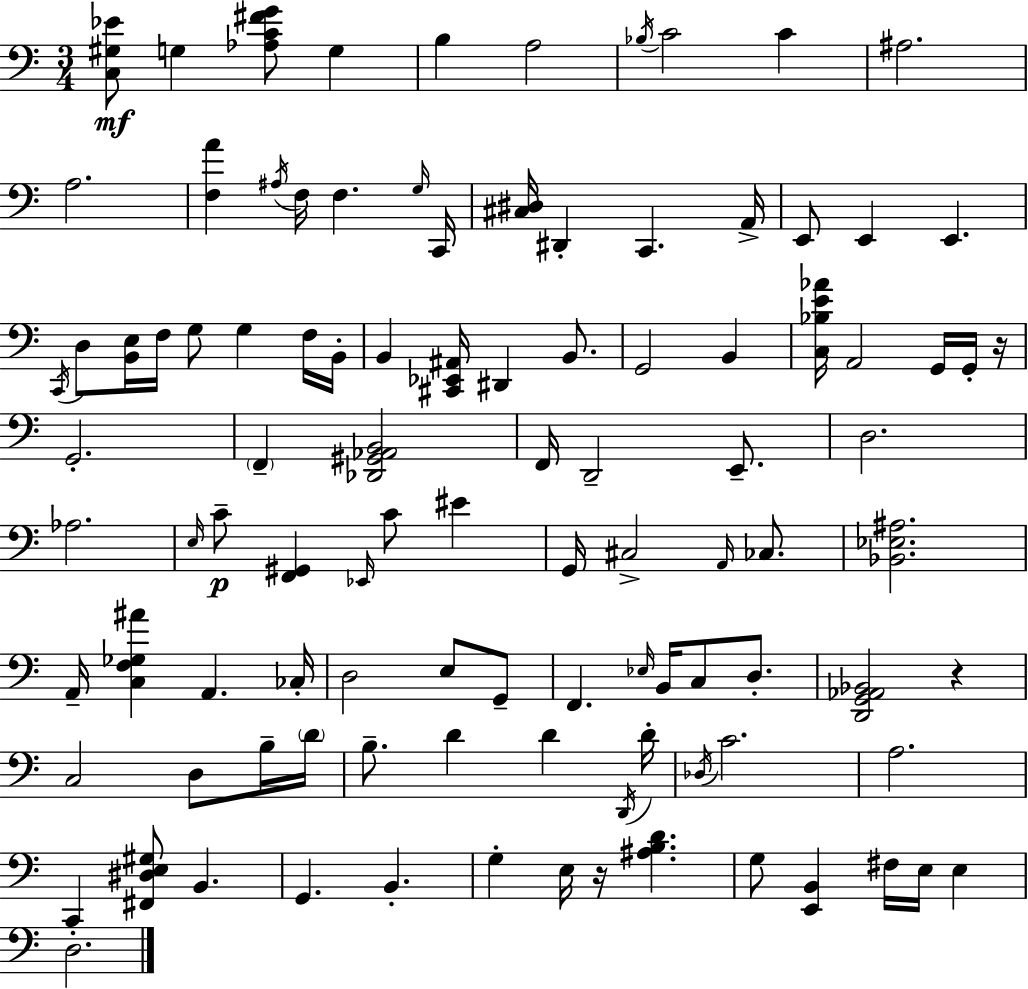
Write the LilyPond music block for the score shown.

{
  \clef bass
  \numericTimeSignature
  \time 3/4
  \key a \minor
  <c gis ees'>8\mf g4 <aes c' fis' g'>8 g4 | b4 a2 | \acciaccatura { bes16 } c'2 c'4 | ais2. | \break a2. | <f a'>4 \acciaccatura { ais16 } f16 f4. \grace { g16 } c,16 | <cis dis>16 dis,4-. c,4. a,16-> | e,8 e,4 e,4. | \break \acciaccatura { c,16 } d8 <b, e>16 f16 g8 g4 f16 b,16-. | b,4 <cis, ees, ais,>16 dis,4 b,8. | g,2 b,4 | <c bes e' aes'>16 a,2 g,16 g,16-. r16 | \break g,2.-. | \parenthesize f,4-- <des, gis, aes, b,>2 | f,16 d,2-- e,8.-- | d2. | \break aes2. | \grace { e16 }\p c'8-- <f, gis,>4 \grace { ees,16 } c'8 eis'4 | g,16 cis2-> \grace { a,16 } ces8. | <bes, ees ais>2. | \break a,16-- <c f ges ais'>4 a,4. ces16-. | d2 e8 g,8-- | f,4. \grace { ees16 } b,16 c8 d8.-. | <d, g, aes, bes,>2 r4 | \break c2 d8 b16-- \parenthesize d'16 | b8.-- d'4 d'4 \acciaccatura { d,16 } d'16-. | \acciaccatura { des16 } c'2. | a2. | \break c,4 <fis, dis e gis>8 b,4. | g,4. b,4.-. | g4-. e16 r16 <ais b d'>4. | g8 <e, b,>4 fis16 e16 e4 | \break d2.-. | \bar "|."
}